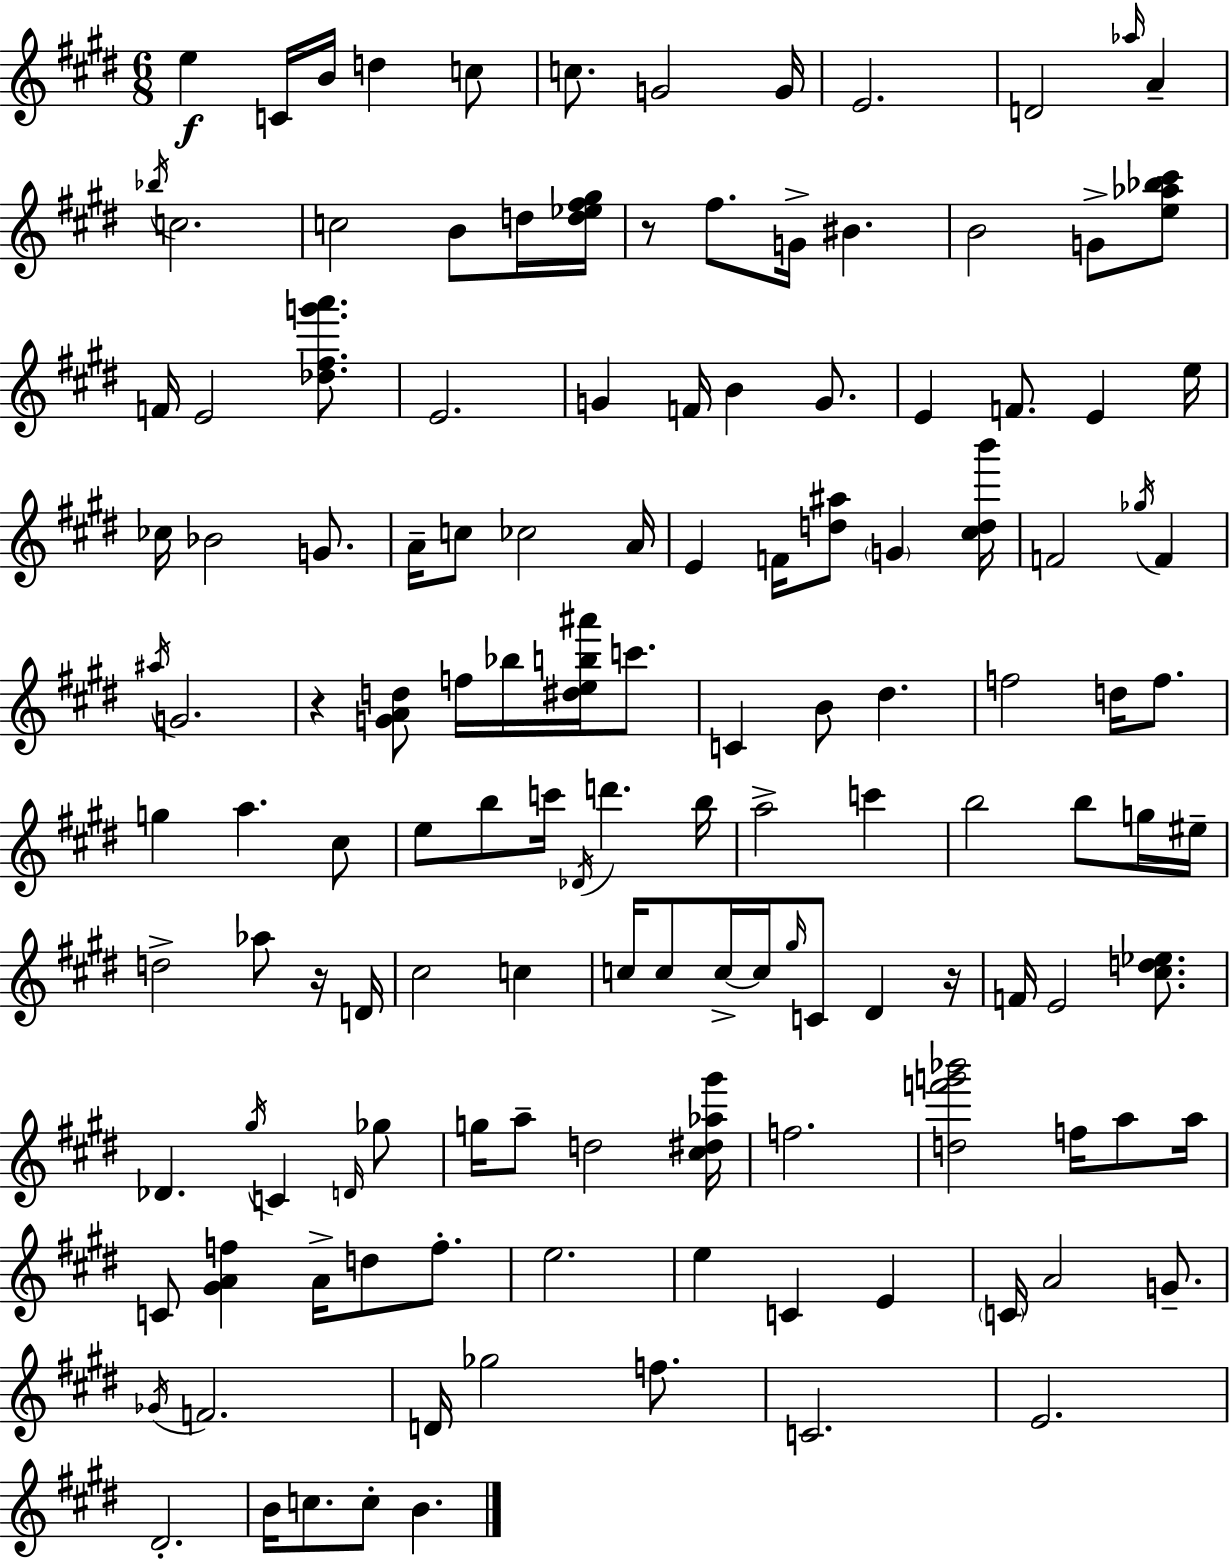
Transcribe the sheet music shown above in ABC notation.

X:1
T:
M:6/8
L:1/8
K:E
!f!e2 =C/2 B/2 =d2 =c | =c3/2 =G4 =G/2 | E6 | =D4 {_a/2} !tenuto!=A2 |
{/_b/2} =c6 | =c4 B =d/2 [=d_efg]/2 | z f3/2 !accent!=G/2 ^B3 | B4 !accent!=G [e_a_bc'] |
=F/2 E4 [_d^f=g'a']3/2 | E6 | =G2 =F/2 B2 =G3/2 | E2 =F3/2 E2 e/2 |
_c/2 _B4 =G3/2 | !tenuto!A/2 =c _c4 A/2 | E2 =F/2 [=d^a] =G2 [c=db']/2 | =F4 {/_g/2} =F2 |
{/^a/2} =G6 | z2 [=GA=d] =f/2 _b/2 [^de=b^a']/2 =c'3/2 | =C2 B d3 | =f4 =d/2 =f3/2 |
=g2 a3 c | e b =c'/2 {/_D/2} =d'3 b/2 | !accent!a4 =c'2 | b4 b =g/2 !tenuto!^e/2 |
!accent!=d4 _a z/2 =D/2 | c4 =c2 | =c/2 =c !accent!=c/2- =c/2 {g/2} =C D2 z/2 | =F/2 E4 [c=d_e]3/2 |
_D3 {/g/2} =C2 {=D/2} _g | =g/2 !tenuto!a =d4 [c^d_a^g']/2 | =f6 | [=d=f'=g'_b']4 =f/2 a a/2 |
=C [GA=f]2 !accent!A/2 =d .=f3/2 | e6 | e2 =C2 E2 | =C/2 A4 !tenuto!=G3/2 |
{/_G/2} =F6 | =D/2 _g4 =f3/2 | =C6 | E6 |
.D6 | B/2 =c3/2 .=c B3 |]